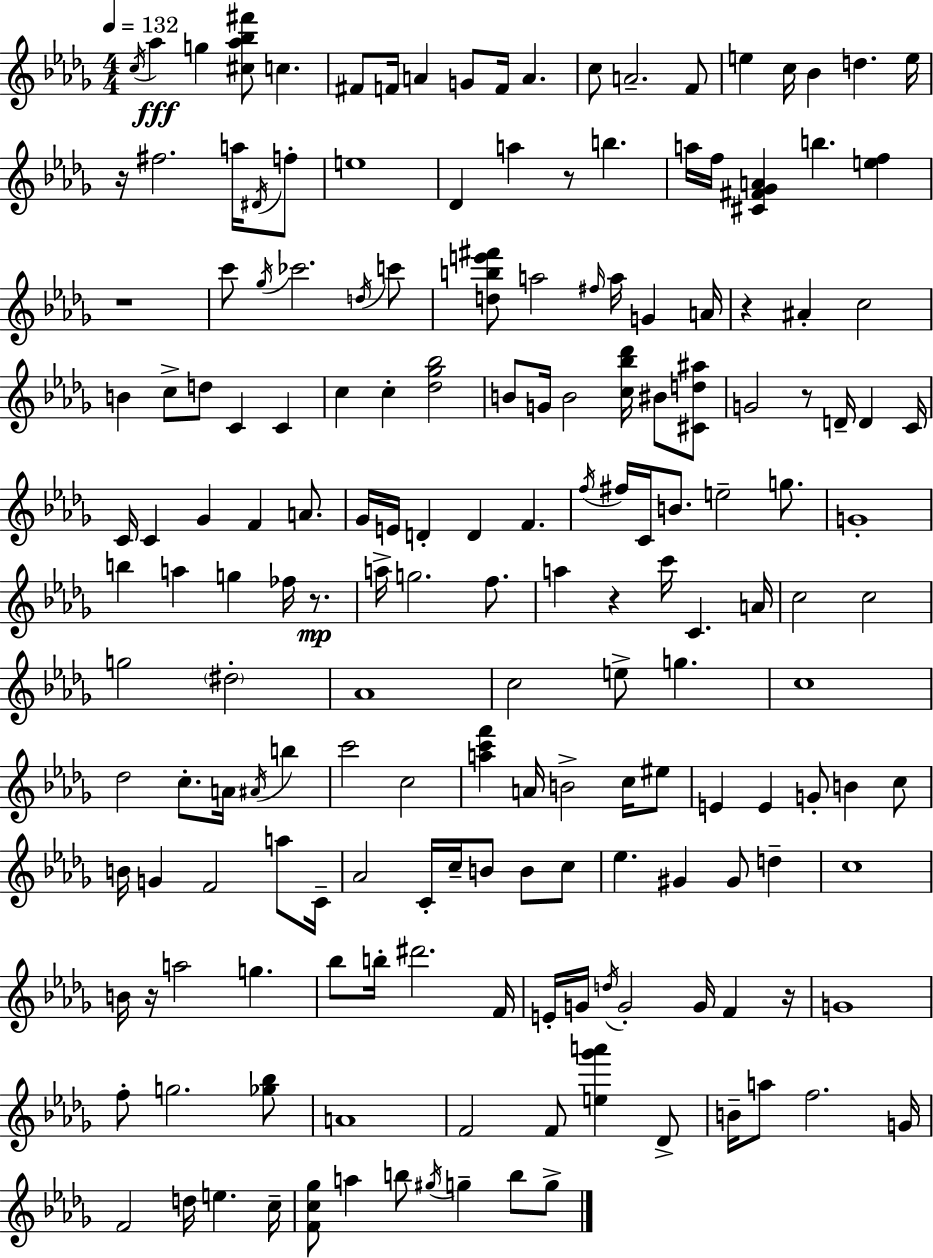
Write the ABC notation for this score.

X:1
T:
M:4/4
L:1/8
Q:1/4=132
K:Bbm
{/c/2} !fff!a2 =g2 [^cab^f'] =c3 | ^F =F/2 =A2 =G =F/2 =A3 | c !tenuto!=A6 F | =e2 c/2 B2 =d3 =e/2 |
z/2 ^f6 =a/2 {/^D/2} .=f | =e8 | D2 =a2 z =b3 | =a/2 f/2 [^C^FG=A]2 =b3 [=e=f]2 |
z8 | c' {/g/2} _c'6 {/=d/2} =c' | [=d=b=e'^f'] =a4 {^f/2} =a/2 =G2 =A/2 | z2 .^A2 c4 |
=B2 !accent!c =d C2 C2 | c2 .c2 [dgb]4 | =B =G/2 =B4 [c_bd']/2 ^B [^C=d^a] | =G4 z !tenuto!=D/2 =D2 C/2 |
C/2 C2 G2 F2 =A3/2 | G/2 =E/2 .=D2 =D2 F3 | {/f/2} ^f/2 C/2 =B3/2 !tenuto!=e4 =g3/2 | .=G8 |
=b2 =a2 =g2 _f/2 !mp!z3/2 | !accent!=a/2 =g6 f3/2 | =a2 z2 c'/2 C3 =A/2 | c4 c4 |
=g4 .^d4 | A8 | c4 !accent!=e =g3 | c8 |
d4 .c3/2 =A/2 {/^A/2} =b2 | c'4 c4 | [=ac'f']2 =A/2 !accent!=B4 c/2 ^e | =E2 =E2 .=G =B2 c |
=B/2 =G2 F4 =a !tenuto!C/2 | A4 .C/2 !tenuto!c/2 =B =B c | e3 ^G2 ^G !tenuto!=d2 | c8 |
=B/2 z/2 =a4 =g3 | b .=b/2 ^d'6 F/2 | .=E/2 =G/2 {/=d/2} .=G4 =G/2 F2 z/2 | =G8 |
.f =g6 [_gb] | =A8 | F4 F [=eg'=a']2 !accent!D | !tenuto!=B/2 =a f6 =G/2 |
F4 =d/2 =e3 !tenuto!c/2 | [Fcg] =a2 =b {/^g/2} !tenuto!=g2 =b !accent!=g |]